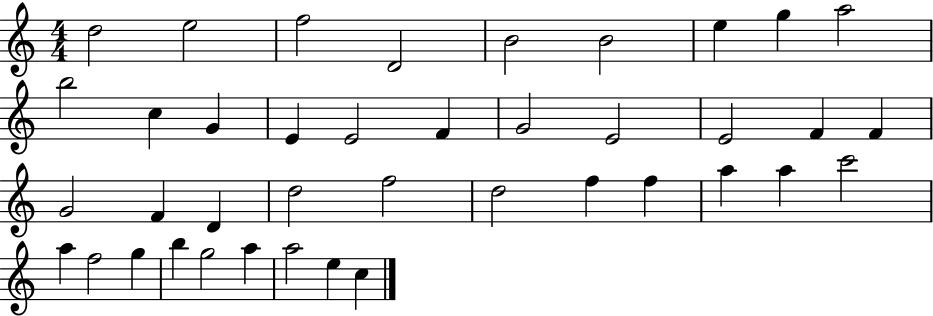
D5/h E5/h F5/h D4/h B4/h B4/h E5/q G5/q A5/h B5/h C5/q G4/q E4/q E4/h F4/q G4/h E4/h E4/h F4/q F4/q G4/h F4/q D4/q D5/h F5/h D5/h F5/q F5/q A5/q A5/q C6/h A5/q F5/h G5/q B5/q G5/h A5/q A5/h E5/q C5/q